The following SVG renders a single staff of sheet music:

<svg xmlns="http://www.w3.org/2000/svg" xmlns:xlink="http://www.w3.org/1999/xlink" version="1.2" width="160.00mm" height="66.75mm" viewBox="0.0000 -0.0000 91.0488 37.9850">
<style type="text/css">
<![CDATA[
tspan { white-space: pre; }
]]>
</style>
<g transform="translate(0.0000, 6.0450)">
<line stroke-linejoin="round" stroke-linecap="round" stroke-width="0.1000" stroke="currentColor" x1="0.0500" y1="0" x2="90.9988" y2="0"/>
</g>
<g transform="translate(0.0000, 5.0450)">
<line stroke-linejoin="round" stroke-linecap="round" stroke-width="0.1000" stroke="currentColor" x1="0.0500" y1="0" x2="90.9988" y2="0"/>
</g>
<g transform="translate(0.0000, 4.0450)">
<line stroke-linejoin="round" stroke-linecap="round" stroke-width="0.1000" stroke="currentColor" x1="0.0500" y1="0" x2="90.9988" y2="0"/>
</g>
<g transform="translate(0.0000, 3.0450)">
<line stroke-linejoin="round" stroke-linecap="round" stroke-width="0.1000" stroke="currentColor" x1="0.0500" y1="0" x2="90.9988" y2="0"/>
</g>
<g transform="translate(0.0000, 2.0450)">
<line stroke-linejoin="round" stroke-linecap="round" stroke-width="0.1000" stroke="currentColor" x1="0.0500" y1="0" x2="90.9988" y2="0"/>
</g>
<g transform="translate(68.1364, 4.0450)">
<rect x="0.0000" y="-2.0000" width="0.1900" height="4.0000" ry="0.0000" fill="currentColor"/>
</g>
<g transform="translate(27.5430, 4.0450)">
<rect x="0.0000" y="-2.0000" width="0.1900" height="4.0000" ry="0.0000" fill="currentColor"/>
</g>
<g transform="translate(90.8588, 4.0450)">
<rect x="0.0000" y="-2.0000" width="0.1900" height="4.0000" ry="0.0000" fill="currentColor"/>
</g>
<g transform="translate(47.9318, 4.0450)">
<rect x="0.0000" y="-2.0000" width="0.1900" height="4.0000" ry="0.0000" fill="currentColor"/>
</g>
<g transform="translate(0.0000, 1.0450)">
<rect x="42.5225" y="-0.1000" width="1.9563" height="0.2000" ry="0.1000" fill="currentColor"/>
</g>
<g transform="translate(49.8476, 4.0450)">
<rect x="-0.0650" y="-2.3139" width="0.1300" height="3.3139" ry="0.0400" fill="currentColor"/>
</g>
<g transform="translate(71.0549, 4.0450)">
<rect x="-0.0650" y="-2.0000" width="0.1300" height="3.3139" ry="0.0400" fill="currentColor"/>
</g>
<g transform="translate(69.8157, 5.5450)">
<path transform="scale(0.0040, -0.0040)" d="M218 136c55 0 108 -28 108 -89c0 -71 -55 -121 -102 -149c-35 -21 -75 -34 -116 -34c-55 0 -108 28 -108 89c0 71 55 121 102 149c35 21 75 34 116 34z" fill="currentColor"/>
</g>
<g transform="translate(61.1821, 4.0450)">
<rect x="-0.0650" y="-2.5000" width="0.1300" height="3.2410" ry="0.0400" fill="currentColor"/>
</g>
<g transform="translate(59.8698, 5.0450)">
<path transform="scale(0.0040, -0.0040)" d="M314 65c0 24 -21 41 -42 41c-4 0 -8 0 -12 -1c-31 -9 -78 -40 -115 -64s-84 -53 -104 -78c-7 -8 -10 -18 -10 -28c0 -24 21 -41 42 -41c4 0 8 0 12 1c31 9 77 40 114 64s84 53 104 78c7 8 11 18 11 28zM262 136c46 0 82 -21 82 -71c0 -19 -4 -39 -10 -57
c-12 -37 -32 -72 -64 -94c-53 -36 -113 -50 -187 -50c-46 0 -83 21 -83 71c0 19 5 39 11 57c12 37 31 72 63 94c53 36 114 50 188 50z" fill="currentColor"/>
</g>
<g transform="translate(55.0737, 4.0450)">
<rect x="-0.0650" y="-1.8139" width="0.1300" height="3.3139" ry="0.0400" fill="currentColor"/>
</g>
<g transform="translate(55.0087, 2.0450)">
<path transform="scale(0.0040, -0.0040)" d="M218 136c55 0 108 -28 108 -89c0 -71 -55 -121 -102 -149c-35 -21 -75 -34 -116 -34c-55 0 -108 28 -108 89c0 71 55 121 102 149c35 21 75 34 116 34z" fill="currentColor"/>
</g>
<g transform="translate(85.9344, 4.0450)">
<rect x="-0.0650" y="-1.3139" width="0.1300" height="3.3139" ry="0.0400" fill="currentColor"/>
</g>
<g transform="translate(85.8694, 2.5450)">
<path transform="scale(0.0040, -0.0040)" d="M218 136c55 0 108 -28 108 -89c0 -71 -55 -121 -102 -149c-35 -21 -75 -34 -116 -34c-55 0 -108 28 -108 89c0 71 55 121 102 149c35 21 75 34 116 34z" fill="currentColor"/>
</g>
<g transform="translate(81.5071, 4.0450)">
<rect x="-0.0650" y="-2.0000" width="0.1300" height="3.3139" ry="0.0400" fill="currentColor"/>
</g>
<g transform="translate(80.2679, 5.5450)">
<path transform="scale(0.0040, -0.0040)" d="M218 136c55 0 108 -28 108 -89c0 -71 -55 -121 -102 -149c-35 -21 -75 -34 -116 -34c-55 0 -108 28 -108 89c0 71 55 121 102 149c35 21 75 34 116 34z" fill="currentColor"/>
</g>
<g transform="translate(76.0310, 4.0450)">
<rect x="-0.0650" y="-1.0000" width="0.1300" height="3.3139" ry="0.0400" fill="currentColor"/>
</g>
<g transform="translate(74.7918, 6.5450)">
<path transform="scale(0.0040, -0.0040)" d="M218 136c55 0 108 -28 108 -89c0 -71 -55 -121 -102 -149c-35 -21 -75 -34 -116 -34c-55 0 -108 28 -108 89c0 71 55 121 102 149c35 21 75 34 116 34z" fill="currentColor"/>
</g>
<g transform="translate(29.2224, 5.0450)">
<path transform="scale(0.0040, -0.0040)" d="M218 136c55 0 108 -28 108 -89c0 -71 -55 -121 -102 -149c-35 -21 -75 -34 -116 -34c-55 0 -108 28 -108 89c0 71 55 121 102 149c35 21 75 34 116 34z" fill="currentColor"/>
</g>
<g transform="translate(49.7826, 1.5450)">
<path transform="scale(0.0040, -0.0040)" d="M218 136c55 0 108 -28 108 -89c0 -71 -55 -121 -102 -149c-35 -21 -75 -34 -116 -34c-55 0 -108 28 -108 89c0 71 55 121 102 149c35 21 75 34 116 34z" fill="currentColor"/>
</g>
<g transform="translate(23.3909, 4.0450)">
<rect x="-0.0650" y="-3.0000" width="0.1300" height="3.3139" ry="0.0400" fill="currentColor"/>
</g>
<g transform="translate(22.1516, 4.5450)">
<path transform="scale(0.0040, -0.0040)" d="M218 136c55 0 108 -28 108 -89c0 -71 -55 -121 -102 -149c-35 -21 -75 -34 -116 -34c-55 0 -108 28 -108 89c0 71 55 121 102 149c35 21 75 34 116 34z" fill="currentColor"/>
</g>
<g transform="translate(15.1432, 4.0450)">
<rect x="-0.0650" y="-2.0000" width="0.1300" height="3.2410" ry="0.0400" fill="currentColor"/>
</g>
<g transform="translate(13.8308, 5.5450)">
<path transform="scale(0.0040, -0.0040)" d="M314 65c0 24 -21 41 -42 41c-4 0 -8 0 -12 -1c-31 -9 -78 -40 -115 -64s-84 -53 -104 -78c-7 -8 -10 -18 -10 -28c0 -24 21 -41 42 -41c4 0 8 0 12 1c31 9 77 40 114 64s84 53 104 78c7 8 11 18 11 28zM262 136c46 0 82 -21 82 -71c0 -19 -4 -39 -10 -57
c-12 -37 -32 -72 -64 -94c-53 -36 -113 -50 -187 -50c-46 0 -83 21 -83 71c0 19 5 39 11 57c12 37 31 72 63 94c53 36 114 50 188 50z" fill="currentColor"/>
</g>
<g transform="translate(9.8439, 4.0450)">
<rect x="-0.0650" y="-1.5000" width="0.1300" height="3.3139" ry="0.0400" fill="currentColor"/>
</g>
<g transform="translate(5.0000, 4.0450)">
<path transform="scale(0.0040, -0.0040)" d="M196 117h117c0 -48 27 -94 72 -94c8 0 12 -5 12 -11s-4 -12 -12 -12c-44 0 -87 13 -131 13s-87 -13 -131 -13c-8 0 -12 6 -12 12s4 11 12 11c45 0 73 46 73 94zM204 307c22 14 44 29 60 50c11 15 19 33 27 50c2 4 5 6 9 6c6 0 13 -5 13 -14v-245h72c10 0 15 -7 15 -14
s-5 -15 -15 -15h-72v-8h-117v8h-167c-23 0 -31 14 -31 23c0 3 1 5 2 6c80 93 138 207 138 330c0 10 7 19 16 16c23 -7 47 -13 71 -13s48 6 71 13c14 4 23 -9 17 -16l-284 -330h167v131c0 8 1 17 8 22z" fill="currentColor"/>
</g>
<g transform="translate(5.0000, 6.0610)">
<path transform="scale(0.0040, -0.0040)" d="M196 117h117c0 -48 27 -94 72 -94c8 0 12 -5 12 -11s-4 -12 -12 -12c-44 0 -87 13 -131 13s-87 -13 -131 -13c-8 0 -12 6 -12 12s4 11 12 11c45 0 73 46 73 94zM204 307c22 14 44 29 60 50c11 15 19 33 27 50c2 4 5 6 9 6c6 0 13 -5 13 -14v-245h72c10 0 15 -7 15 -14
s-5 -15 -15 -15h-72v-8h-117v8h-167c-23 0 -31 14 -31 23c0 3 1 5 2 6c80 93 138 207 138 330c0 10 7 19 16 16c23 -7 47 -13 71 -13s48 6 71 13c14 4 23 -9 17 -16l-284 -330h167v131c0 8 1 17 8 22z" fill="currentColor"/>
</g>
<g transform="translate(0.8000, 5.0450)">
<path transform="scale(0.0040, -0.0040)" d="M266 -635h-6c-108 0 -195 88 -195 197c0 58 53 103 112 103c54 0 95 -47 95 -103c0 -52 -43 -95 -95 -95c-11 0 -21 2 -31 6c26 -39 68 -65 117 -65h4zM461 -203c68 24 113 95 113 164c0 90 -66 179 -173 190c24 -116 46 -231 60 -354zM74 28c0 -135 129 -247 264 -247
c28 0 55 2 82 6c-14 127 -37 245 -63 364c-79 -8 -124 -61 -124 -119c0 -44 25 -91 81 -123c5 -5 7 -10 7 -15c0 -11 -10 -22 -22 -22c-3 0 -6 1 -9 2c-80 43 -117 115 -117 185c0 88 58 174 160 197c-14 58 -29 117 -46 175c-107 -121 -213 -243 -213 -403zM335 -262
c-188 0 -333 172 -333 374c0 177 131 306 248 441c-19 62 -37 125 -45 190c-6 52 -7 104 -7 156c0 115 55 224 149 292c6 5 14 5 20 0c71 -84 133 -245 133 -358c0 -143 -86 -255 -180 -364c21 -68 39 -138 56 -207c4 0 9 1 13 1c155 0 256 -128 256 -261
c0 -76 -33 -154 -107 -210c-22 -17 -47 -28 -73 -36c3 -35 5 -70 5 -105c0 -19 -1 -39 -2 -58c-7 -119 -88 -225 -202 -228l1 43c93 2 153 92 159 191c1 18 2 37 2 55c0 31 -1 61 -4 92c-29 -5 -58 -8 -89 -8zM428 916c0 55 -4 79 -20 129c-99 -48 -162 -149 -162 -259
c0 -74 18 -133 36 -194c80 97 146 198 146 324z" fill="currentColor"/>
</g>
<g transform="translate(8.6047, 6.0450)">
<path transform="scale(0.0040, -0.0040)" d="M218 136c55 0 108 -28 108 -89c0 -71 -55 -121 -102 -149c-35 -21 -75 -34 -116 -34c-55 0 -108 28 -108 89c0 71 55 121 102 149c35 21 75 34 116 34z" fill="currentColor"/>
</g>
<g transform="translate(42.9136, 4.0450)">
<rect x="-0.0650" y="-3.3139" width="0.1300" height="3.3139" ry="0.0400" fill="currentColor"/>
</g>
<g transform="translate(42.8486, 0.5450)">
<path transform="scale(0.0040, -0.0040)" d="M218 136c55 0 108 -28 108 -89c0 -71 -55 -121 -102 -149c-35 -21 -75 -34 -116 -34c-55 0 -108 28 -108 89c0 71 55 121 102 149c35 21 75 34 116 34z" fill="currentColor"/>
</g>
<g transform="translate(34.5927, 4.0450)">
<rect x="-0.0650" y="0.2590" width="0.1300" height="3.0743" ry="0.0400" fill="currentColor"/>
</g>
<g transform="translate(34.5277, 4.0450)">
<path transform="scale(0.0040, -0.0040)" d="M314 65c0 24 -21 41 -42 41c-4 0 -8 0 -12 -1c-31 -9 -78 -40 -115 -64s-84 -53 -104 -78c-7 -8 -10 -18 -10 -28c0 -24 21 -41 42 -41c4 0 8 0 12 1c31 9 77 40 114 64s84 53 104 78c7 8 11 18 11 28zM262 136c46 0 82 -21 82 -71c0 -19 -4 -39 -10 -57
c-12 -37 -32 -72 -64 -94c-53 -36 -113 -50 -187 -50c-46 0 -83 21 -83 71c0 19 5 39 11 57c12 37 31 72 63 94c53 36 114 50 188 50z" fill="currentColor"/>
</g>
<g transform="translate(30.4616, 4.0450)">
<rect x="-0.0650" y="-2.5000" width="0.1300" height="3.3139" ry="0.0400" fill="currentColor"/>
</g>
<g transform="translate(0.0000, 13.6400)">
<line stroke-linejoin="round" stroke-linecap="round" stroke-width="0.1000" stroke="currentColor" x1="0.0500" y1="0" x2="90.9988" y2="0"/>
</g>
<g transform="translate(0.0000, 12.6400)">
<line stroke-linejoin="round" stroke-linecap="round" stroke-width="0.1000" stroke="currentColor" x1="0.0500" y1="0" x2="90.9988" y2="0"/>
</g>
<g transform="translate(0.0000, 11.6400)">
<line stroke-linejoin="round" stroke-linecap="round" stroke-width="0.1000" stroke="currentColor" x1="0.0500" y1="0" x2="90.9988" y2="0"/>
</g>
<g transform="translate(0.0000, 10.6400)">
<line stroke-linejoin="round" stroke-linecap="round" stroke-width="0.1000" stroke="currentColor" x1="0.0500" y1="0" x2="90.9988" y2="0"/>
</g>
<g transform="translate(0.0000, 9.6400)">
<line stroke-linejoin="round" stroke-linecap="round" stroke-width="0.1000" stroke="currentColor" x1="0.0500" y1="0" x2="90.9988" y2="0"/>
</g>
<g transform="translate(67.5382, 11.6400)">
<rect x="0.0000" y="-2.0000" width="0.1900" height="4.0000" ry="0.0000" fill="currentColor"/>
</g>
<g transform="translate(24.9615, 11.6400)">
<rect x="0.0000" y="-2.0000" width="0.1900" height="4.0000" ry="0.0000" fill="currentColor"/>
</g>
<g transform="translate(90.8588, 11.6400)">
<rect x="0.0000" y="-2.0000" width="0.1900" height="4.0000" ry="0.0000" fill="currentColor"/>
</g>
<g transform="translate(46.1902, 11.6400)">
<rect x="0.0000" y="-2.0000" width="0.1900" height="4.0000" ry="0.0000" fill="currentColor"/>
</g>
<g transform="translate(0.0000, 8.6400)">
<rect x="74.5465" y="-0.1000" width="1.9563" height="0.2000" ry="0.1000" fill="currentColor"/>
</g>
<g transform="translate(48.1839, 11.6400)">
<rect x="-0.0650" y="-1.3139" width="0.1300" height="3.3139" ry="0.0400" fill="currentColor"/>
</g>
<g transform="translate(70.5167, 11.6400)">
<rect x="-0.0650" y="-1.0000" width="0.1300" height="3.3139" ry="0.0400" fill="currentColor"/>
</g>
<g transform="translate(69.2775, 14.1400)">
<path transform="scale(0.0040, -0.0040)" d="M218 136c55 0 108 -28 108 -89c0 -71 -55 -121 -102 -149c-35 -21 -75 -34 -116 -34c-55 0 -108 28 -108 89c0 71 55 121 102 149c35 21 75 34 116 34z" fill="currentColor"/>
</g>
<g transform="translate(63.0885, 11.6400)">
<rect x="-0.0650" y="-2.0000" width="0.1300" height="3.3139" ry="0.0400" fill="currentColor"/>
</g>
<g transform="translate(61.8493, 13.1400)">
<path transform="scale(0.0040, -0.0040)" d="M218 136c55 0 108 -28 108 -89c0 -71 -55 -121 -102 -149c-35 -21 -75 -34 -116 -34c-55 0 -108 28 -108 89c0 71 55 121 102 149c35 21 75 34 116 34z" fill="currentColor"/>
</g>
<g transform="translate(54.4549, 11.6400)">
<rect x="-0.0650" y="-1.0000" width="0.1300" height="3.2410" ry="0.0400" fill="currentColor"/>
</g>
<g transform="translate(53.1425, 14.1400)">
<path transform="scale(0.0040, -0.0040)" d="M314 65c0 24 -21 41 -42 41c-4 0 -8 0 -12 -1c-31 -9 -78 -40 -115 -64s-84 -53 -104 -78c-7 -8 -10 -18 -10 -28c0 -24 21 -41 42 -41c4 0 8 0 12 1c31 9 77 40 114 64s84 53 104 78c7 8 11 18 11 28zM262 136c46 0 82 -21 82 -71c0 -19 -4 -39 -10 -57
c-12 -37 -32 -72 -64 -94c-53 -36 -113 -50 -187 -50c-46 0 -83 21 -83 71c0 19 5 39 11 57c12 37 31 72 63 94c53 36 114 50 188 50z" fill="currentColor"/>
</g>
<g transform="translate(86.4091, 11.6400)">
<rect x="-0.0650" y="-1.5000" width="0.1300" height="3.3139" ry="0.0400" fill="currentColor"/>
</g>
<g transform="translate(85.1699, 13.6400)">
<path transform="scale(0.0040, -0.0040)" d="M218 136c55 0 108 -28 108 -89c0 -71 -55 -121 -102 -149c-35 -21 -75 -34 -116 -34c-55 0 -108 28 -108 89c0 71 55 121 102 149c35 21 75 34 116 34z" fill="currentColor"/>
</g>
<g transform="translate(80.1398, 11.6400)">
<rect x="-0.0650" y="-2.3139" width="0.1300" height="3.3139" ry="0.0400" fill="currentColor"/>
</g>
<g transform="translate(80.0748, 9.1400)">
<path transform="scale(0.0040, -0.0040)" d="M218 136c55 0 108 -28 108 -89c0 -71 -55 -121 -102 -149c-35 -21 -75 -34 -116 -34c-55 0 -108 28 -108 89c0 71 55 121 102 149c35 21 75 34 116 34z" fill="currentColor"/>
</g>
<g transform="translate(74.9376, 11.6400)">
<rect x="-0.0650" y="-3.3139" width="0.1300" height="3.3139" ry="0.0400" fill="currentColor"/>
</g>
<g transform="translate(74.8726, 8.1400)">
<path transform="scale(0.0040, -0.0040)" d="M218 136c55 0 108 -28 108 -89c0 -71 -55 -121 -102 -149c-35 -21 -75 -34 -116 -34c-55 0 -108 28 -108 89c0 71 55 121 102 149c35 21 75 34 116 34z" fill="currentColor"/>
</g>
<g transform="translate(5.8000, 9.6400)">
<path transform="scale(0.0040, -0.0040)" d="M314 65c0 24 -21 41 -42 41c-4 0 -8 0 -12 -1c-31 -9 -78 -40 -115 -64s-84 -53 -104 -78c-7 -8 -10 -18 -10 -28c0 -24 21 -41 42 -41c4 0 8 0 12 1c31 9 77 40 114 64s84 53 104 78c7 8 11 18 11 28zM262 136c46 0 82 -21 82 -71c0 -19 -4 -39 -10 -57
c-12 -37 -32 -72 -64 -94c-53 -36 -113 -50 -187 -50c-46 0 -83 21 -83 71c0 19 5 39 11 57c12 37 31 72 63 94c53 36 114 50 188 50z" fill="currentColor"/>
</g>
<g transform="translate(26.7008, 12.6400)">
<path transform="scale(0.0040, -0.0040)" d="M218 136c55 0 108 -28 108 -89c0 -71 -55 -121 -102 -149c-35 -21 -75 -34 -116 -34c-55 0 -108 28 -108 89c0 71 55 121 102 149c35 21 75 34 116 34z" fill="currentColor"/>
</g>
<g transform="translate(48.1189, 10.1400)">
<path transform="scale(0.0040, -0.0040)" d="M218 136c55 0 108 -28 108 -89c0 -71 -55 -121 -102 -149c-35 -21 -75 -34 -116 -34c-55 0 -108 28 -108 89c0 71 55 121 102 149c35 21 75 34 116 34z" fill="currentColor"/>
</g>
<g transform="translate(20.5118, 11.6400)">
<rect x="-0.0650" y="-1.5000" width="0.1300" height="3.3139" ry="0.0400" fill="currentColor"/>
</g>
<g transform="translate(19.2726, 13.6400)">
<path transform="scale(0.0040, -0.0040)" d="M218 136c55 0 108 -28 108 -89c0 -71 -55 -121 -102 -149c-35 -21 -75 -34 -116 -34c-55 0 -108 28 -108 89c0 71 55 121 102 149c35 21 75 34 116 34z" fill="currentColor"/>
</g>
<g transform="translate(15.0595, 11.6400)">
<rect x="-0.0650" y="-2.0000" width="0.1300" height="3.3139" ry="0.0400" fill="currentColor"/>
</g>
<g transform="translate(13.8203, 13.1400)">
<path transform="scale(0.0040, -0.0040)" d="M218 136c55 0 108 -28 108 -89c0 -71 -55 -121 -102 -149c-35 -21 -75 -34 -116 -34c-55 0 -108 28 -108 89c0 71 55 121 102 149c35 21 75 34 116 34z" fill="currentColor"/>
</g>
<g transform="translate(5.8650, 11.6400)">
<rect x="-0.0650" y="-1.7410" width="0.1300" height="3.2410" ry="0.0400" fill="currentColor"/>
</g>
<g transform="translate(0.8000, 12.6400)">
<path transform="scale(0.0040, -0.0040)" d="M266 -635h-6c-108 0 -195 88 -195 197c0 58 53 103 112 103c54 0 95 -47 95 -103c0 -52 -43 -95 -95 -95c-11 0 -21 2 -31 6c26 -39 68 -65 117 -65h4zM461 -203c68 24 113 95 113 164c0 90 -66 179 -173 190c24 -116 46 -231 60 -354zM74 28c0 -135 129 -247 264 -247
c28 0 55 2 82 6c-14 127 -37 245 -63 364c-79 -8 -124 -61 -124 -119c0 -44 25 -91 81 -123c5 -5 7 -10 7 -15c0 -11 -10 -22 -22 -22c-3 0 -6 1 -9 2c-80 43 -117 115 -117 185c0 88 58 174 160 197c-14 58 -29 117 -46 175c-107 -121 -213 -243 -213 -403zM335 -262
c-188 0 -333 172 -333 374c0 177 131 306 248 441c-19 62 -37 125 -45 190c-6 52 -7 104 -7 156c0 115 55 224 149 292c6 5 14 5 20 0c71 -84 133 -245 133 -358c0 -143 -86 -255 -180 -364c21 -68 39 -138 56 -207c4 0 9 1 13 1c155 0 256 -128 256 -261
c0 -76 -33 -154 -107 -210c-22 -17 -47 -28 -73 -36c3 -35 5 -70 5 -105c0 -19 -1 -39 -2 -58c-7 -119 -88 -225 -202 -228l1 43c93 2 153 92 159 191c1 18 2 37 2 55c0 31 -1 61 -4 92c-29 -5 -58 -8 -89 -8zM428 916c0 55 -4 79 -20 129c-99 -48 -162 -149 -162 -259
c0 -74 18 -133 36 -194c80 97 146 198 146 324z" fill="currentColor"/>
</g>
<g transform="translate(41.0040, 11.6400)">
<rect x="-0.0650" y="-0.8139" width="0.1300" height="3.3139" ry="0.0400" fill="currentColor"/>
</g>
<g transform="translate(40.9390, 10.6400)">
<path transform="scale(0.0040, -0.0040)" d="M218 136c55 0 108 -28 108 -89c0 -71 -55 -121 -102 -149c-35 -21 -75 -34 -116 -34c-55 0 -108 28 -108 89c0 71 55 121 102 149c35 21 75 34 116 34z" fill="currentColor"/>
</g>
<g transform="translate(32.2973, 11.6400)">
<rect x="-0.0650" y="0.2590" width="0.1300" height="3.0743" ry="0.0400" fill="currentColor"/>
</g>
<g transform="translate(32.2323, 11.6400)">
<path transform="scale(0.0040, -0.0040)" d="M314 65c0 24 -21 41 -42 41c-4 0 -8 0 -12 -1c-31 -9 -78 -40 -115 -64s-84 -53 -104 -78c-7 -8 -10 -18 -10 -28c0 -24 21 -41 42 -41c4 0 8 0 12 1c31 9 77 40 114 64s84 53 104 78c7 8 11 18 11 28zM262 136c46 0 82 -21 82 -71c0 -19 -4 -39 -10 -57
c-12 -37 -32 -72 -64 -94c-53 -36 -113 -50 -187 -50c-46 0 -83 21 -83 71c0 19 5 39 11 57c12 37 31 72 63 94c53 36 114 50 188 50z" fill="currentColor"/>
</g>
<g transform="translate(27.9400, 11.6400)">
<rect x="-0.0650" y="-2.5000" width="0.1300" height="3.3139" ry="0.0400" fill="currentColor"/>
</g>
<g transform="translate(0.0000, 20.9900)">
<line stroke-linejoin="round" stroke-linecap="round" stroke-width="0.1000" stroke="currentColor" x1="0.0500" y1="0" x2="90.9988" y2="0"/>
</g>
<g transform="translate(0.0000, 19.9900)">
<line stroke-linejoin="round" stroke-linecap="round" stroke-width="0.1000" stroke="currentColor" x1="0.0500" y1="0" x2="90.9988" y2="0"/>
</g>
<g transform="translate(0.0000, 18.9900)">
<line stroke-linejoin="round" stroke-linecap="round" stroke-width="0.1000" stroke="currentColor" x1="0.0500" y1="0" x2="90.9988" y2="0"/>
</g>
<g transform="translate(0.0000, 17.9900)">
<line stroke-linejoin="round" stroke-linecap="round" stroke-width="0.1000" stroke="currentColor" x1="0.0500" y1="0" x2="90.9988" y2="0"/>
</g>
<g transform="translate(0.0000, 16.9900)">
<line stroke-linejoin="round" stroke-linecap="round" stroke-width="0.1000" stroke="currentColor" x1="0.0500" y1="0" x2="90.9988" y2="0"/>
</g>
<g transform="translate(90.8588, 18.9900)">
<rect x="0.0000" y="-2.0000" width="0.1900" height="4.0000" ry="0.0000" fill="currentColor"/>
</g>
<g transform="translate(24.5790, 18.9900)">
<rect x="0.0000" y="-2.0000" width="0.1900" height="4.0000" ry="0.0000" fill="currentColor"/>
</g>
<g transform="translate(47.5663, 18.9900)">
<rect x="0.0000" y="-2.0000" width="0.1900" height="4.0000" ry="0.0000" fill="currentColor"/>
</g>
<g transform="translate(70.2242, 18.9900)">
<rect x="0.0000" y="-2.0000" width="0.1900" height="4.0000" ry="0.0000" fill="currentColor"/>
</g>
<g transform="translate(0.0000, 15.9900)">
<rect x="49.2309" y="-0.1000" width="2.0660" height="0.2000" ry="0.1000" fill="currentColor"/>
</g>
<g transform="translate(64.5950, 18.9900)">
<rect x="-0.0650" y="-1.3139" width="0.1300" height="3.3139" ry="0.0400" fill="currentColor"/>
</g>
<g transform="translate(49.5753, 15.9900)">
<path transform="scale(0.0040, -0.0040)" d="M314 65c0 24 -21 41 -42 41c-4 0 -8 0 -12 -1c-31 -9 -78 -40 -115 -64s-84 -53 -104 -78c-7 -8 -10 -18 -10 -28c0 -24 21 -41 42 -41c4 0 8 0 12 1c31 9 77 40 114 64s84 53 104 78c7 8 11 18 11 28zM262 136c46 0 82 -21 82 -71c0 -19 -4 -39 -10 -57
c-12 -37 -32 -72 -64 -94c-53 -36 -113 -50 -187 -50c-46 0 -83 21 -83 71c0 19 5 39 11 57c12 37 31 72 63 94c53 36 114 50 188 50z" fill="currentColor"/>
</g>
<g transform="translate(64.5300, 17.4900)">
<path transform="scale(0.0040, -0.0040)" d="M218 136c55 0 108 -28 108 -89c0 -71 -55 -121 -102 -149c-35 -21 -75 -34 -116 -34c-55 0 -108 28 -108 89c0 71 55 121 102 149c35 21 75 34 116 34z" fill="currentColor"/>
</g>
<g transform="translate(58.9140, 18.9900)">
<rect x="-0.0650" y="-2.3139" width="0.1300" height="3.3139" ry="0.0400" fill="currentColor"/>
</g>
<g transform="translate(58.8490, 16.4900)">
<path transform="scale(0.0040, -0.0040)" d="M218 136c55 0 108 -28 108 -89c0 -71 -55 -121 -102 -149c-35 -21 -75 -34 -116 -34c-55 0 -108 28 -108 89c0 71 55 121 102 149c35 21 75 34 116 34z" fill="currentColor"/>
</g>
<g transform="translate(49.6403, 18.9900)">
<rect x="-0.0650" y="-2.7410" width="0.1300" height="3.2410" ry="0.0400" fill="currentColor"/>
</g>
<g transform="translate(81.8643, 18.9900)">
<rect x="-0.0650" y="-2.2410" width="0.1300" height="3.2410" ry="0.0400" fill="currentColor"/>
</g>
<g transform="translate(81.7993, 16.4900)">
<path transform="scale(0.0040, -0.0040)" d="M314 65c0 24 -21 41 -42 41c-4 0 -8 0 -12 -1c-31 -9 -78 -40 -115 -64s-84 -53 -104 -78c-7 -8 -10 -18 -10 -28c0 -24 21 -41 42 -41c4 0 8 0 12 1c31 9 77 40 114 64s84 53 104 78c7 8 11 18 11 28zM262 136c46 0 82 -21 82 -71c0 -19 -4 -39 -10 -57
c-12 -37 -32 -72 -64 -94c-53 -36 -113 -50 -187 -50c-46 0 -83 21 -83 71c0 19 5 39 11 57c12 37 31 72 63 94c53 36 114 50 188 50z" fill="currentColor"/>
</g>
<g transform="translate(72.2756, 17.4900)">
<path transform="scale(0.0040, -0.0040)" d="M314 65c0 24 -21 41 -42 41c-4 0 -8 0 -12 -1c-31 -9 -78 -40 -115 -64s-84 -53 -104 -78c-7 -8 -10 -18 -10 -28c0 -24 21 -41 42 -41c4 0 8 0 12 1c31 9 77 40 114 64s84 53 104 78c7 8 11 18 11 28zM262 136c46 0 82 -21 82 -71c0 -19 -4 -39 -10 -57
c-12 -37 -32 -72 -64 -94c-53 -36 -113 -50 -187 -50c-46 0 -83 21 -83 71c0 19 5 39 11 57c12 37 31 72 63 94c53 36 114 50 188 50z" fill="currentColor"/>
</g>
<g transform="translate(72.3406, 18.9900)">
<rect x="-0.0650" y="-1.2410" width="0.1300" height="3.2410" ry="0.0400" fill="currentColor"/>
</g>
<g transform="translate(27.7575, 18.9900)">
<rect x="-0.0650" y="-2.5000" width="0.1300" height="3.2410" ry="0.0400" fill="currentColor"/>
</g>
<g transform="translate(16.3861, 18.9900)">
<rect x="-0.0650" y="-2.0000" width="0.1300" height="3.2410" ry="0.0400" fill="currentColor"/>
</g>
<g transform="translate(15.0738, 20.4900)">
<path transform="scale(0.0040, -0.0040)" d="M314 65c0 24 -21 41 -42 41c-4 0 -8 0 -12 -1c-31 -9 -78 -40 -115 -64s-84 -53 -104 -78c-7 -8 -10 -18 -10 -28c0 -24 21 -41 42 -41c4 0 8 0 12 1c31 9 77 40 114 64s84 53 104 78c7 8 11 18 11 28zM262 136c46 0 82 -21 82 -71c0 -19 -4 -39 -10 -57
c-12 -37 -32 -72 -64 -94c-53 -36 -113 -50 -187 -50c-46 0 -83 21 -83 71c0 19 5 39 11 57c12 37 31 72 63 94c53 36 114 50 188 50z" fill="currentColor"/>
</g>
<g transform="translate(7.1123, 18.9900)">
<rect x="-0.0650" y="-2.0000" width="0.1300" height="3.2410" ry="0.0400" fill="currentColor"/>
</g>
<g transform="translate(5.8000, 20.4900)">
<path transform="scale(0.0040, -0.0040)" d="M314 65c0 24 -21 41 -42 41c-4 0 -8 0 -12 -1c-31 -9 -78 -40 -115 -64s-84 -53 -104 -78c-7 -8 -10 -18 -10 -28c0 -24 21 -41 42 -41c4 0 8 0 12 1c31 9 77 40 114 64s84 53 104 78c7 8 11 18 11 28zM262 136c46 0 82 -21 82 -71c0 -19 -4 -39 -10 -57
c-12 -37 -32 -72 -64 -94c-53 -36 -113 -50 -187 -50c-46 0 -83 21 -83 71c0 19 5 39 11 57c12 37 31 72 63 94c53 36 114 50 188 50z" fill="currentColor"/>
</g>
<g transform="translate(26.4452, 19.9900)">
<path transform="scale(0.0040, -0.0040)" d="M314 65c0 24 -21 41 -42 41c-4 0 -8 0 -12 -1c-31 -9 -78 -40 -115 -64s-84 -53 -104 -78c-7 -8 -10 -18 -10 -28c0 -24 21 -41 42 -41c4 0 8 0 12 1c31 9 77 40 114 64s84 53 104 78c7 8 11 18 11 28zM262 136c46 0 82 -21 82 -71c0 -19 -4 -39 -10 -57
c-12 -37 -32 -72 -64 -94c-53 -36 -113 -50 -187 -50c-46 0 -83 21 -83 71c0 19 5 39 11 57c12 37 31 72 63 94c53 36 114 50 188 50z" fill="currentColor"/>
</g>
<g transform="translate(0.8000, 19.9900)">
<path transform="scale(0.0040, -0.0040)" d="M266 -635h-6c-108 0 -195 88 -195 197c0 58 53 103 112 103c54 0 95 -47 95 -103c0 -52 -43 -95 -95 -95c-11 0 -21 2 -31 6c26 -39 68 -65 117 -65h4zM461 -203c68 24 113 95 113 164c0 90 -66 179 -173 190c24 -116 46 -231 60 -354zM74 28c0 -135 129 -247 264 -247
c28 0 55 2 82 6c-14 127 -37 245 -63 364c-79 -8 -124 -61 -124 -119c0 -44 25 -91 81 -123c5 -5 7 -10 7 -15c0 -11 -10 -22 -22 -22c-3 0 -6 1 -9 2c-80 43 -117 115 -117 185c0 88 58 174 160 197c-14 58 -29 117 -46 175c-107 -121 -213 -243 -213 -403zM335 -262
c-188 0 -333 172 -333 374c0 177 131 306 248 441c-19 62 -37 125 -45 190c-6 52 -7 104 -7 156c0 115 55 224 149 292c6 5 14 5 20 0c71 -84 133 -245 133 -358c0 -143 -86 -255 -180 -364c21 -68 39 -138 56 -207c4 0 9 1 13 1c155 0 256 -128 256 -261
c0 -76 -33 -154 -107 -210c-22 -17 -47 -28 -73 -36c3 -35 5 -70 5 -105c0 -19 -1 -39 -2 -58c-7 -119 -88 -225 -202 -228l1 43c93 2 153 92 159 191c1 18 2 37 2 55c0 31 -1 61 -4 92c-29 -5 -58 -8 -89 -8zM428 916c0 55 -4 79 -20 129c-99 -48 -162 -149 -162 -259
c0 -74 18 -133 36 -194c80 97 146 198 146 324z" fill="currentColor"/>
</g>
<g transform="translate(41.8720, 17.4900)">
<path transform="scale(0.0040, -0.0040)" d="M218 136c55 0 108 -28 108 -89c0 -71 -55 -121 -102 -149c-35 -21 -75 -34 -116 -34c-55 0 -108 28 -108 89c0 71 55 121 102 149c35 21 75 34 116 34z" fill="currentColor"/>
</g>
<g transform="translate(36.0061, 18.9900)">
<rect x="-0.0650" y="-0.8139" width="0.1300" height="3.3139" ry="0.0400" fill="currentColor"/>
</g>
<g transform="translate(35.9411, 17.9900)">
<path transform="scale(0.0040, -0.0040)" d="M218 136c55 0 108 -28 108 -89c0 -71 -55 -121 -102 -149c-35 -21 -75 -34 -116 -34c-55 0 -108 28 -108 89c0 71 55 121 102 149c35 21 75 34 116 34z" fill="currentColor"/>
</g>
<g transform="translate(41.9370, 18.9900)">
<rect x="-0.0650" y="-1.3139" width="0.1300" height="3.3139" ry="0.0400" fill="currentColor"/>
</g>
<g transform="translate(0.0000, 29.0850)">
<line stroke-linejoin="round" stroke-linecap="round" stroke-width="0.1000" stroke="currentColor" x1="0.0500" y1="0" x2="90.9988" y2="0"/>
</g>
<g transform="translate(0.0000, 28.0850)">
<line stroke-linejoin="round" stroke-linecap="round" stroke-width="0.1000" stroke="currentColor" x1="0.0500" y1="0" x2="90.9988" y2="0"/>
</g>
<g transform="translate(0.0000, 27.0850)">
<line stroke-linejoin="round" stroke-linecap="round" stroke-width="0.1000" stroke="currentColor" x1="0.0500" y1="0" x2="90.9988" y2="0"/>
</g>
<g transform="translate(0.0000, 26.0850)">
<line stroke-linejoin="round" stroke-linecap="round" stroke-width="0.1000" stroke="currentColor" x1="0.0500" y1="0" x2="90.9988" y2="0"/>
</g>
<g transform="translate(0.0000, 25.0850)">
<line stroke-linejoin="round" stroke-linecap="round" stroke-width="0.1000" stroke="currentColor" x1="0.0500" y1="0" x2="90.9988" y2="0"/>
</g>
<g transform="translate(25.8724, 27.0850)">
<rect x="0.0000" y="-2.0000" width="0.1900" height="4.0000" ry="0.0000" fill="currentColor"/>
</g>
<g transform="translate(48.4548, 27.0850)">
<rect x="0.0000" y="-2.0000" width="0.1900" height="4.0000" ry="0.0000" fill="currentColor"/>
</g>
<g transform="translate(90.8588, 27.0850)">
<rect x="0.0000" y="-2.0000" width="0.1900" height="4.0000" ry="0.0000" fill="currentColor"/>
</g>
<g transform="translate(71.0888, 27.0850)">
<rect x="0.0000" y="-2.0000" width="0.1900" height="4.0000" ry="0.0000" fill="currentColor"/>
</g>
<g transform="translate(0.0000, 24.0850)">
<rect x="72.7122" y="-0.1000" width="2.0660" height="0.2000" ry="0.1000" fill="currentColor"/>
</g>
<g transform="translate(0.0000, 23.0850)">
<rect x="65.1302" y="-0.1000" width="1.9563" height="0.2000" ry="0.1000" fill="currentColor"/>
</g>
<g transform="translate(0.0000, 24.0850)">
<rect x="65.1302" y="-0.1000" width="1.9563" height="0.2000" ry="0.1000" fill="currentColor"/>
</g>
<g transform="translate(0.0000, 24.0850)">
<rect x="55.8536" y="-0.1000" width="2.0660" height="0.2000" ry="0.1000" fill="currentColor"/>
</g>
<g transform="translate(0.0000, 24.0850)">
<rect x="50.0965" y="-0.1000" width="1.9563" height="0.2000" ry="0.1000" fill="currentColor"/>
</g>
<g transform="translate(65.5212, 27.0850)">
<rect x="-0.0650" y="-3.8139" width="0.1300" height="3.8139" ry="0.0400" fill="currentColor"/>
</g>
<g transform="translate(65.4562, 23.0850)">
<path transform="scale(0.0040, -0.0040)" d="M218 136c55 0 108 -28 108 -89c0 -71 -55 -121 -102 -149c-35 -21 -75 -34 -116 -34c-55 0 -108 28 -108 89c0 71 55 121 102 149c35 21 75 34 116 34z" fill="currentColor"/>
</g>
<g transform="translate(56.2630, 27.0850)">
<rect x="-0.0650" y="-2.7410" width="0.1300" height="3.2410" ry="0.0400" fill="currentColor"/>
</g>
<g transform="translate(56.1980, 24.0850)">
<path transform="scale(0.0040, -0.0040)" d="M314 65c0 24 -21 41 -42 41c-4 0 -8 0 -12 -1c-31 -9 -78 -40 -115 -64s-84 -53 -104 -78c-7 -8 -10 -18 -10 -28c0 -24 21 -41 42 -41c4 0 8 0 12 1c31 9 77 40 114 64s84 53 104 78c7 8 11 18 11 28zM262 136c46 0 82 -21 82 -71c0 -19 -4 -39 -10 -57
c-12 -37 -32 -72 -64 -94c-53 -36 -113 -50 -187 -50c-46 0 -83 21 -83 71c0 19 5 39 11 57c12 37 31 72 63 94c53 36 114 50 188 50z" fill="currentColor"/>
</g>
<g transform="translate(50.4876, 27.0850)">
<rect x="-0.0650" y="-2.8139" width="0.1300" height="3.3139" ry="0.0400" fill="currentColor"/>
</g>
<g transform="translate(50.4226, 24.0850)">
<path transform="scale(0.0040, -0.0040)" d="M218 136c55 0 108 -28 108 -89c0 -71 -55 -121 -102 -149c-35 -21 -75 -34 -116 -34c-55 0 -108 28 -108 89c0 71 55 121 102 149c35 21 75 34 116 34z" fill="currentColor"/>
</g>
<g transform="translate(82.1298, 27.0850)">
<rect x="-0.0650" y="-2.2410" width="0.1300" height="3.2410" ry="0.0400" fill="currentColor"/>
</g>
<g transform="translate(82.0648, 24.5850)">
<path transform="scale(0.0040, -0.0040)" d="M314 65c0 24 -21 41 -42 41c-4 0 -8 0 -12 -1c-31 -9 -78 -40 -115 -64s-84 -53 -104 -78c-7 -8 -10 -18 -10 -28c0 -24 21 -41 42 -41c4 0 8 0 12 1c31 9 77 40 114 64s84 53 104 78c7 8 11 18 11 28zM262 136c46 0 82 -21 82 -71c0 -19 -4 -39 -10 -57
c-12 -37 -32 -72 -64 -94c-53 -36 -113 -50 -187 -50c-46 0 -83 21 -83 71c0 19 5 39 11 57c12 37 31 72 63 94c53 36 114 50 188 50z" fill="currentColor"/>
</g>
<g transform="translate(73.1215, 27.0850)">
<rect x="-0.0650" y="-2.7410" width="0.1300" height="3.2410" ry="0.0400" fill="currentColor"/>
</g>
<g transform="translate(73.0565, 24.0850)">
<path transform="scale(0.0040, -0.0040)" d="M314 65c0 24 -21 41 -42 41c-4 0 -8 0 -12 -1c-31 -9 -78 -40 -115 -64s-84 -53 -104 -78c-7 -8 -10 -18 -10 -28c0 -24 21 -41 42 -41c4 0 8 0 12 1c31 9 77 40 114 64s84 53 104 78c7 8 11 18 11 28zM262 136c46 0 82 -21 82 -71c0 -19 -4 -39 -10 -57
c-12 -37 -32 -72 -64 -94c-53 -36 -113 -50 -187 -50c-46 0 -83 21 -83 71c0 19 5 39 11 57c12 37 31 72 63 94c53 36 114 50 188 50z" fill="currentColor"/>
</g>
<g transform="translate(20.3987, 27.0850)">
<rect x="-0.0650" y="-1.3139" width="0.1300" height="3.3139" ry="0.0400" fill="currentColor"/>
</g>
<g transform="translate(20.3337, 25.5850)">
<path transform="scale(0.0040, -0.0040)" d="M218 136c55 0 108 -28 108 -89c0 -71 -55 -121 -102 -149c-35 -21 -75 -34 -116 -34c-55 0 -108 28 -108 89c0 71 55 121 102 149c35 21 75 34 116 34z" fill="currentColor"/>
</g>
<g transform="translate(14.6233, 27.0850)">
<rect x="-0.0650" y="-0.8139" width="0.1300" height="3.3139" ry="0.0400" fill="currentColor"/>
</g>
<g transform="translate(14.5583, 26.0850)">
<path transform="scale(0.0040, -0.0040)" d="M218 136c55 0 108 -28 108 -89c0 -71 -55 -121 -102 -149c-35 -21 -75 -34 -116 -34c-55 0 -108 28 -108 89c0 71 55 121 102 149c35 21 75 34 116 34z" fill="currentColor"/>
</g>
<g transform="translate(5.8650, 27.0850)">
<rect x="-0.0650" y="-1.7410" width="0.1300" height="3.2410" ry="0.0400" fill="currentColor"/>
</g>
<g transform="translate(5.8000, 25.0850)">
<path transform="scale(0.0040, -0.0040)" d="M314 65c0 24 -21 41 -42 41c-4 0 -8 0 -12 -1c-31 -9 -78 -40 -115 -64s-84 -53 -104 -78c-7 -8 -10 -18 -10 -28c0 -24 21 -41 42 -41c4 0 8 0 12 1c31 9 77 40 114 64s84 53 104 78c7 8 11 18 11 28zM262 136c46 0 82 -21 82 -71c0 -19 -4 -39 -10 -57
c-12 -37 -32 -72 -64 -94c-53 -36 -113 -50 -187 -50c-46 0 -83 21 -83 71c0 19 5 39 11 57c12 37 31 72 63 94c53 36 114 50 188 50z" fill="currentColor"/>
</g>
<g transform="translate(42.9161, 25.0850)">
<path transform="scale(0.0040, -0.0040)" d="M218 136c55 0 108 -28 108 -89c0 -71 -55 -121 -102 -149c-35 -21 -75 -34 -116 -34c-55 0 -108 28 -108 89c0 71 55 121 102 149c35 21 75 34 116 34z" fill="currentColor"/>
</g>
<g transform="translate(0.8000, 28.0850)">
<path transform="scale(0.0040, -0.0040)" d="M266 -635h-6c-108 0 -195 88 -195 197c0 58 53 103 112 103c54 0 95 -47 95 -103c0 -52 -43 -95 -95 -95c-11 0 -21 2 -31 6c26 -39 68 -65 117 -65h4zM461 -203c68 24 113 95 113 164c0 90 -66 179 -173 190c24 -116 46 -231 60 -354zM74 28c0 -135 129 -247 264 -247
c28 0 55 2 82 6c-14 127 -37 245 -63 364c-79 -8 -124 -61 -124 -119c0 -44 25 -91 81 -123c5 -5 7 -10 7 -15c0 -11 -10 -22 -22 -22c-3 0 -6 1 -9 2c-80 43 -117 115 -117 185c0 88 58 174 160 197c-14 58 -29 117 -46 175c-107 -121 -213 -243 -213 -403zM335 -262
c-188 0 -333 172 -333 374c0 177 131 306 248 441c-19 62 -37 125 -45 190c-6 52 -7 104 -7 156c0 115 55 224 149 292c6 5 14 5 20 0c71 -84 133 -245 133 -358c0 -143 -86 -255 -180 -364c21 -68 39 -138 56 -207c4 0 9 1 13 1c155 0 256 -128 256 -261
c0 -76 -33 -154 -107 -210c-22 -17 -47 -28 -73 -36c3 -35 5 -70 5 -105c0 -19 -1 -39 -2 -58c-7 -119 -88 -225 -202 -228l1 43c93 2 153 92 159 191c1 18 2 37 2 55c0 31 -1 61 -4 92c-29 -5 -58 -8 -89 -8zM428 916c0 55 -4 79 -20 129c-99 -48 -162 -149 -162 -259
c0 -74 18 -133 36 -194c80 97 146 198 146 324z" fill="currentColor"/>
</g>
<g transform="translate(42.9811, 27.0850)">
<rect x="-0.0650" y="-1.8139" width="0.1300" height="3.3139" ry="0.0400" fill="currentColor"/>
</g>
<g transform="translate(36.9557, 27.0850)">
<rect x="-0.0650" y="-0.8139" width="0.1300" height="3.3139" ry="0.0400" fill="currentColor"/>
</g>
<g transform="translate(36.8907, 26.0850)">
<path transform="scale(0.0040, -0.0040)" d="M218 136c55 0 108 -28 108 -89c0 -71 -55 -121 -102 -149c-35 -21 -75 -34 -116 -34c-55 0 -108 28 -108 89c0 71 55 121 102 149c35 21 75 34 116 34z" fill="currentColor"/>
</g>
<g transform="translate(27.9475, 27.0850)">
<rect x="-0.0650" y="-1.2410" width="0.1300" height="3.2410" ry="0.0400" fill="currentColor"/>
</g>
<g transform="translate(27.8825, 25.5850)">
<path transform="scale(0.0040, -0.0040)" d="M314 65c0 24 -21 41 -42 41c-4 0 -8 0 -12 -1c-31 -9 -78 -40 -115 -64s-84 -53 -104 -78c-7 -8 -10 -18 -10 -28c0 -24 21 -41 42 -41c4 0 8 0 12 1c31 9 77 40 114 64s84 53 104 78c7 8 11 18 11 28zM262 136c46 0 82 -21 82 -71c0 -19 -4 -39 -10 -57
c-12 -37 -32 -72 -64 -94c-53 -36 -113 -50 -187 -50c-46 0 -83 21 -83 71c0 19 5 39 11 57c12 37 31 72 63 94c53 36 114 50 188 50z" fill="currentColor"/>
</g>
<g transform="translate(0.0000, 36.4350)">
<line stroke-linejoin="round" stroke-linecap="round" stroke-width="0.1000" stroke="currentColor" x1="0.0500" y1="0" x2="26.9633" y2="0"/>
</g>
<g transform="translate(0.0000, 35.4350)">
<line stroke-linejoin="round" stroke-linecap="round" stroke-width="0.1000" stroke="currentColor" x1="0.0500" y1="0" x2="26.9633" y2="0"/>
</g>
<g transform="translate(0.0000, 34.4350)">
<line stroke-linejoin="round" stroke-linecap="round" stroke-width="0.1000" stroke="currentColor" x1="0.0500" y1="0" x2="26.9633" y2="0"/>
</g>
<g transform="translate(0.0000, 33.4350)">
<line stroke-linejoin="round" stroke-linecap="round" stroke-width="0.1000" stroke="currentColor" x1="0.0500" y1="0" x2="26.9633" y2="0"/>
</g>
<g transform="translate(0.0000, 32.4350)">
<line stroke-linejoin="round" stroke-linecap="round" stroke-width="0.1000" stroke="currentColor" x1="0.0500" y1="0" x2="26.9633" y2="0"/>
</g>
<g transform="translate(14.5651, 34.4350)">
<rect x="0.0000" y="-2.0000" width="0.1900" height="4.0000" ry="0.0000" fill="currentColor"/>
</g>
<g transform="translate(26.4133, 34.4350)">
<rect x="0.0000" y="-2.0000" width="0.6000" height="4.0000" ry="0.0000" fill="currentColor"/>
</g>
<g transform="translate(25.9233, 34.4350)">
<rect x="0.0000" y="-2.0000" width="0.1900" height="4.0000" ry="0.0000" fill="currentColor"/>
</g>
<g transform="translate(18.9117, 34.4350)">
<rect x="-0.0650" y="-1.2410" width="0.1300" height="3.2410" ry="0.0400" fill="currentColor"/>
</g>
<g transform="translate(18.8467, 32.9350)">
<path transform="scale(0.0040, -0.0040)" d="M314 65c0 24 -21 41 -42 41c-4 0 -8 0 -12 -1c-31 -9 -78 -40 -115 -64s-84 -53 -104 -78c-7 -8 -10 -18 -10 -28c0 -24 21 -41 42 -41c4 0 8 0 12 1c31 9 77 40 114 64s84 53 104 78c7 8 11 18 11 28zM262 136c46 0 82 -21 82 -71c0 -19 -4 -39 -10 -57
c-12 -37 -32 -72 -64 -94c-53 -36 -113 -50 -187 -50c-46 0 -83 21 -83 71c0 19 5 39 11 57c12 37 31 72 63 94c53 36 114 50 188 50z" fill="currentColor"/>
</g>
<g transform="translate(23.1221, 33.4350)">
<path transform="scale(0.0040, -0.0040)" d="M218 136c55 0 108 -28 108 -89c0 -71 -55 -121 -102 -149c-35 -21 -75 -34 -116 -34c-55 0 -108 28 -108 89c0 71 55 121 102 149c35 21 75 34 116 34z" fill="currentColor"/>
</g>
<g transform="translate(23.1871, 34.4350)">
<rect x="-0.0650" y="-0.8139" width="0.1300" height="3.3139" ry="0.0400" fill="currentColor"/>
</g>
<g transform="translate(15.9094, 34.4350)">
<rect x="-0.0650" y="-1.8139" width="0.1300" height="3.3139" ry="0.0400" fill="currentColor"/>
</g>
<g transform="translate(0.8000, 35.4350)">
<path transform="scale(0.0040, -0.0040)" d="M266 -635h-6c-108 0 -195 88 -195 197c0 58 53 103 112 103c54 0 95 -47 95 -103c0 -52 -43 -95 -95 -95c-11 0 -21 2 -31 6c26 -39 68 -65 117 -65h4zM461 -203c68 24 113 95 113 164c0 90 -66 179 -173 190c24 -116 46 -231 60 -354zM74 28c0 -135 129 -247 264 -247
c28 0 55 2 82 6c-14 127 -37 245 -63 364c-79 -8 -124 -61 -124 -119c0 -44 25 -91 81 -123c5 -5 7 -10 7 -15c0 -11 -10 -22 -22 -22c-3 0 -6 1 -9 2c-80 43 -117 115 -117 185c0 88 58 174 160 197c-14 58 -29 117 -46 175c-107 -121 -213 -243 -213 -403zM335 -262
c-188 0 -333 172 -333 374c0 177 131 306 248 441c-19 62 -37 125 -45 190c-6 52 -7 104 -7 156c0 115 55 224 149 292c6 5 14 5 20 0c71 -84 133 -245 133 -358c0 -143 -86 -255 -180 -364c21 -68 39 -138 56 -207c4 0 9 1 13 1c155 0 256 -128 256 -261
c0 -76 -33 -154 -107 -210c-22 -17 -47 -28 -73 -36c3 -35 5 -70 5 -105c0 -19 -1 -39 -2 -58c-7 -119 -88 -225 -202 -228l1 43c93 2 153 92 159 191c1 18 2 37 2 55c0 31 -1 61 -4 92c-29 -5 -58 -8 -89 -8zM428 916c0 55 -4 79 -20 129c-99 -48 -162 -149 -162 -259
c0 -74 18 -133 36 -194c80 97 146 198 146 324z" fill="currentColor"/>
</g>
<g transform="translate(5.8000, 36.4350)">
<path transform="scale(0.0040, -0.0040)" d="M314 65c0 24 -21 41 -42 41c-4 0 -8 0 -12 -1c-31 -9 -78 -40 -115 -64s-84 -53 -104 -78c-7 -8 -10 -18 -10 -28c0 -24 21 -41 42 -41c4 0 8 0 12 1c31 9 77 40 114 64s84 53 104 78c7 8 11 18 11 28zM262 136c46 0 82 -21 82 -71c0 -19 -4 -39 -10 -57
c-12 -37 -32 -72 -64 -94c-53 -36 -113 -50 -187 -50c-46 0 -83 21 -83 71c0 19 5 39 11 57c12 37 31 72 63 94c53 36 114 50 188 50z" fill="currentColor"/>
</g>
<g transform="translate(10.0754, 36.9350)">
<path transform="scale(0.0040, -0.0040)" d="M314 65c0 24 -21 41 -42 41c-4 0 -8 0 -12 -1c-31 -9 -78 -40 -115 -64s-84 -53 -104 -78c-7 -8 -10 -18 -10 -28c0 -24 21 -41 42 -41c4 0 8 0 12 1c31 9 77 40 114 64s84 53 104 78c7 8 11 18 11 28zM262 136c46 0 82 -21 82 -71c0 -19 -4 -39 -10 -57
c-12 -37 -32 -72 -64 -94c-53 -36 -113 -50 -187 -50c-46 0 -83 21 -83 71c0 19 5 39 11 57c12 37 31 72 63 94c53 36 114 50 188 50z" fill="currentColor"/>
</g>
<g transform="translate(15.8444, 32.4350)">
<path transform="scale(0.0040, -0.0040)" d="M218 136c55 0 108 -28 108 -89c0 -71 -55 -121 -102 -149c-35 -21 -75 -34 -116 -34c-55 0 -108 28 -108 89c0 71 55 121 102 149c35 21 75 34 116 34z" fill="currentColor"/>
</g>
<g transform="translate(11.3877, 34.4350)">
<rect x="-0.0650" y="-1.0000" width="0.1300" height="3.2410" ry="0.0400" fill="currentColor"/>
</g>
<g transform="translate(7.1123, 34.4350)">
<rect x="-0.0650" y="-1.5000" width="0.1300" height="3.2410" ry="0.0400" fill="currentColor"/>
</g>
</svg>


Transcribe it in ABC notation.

X:1
T:
M:4/4
L:1/8
K:C
E2 F4 A2 | G2 B4 b2 | g2 f2 G4 | F2 D2 F2 e2 |
f4 F2 E2 | G2 B4 d2 | e2 D4 F2 | D2 b2 g2 E2 |
F4 F4 | G4 d2 e2 | a4 g2 e2 | e4 g4 |
f4 d2 e2 | e4 d2 f2 | a2 a4 c'2 | a4 g4 |
E4 D4 | f2 e4 d2 |]